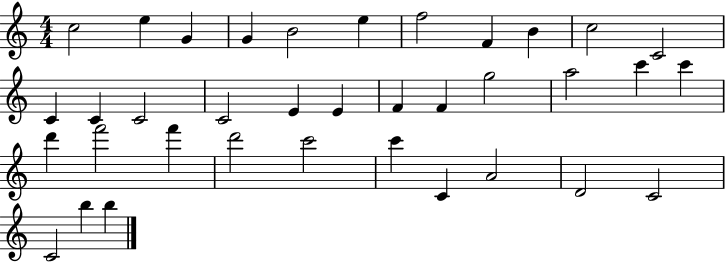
C5/h E5/q G4/q G4/q B4/h E5/q F5/h F4/q B4/q C5/h C4/h C4/q C4/q C4/h C4/h E4/q E4/q F4/q F4/q G5/h A5/h C6/q C6/q D6/q F6/h F6/q D6/h C6/h C6/q C4/q A4/h D4/h C4/h C4/h B5/q B5/q